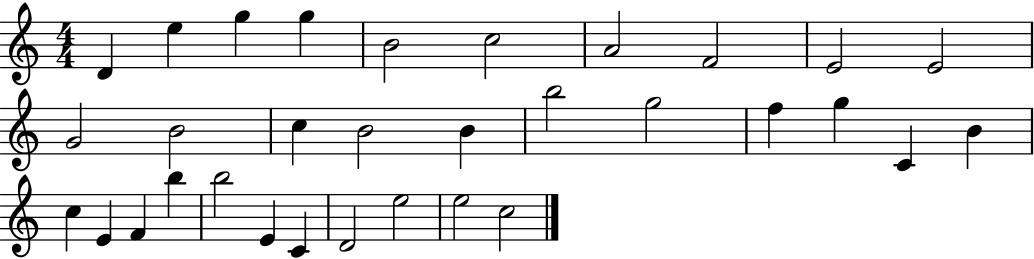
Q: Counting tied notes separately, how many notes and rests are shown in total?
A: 32